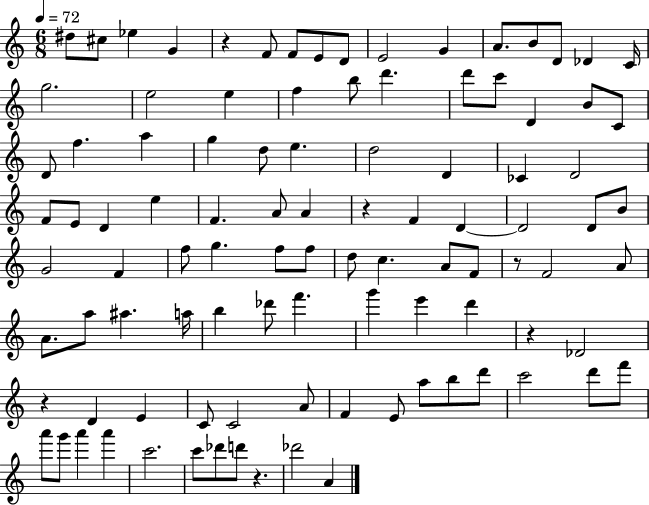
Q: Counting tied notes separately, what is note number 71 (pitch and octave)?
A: Db4